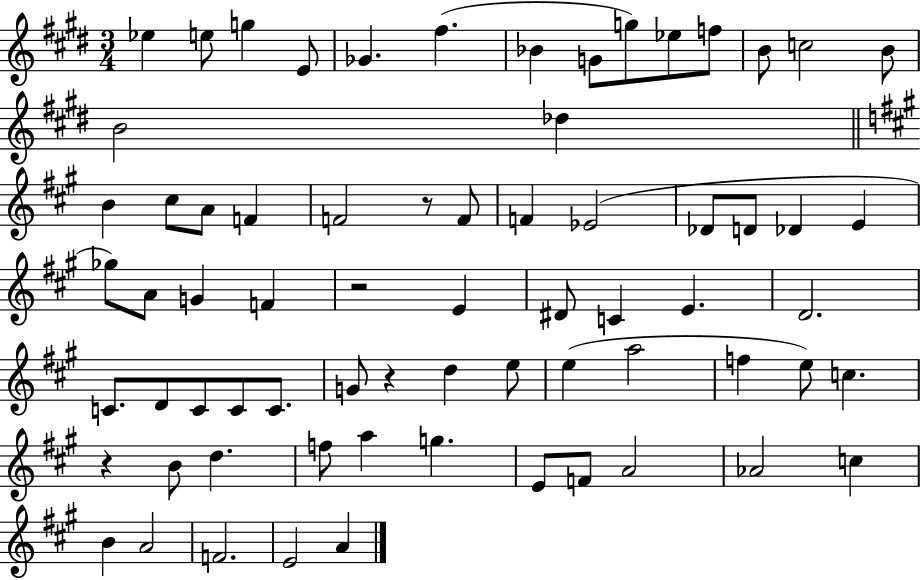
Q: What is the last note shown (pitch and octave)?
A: A4